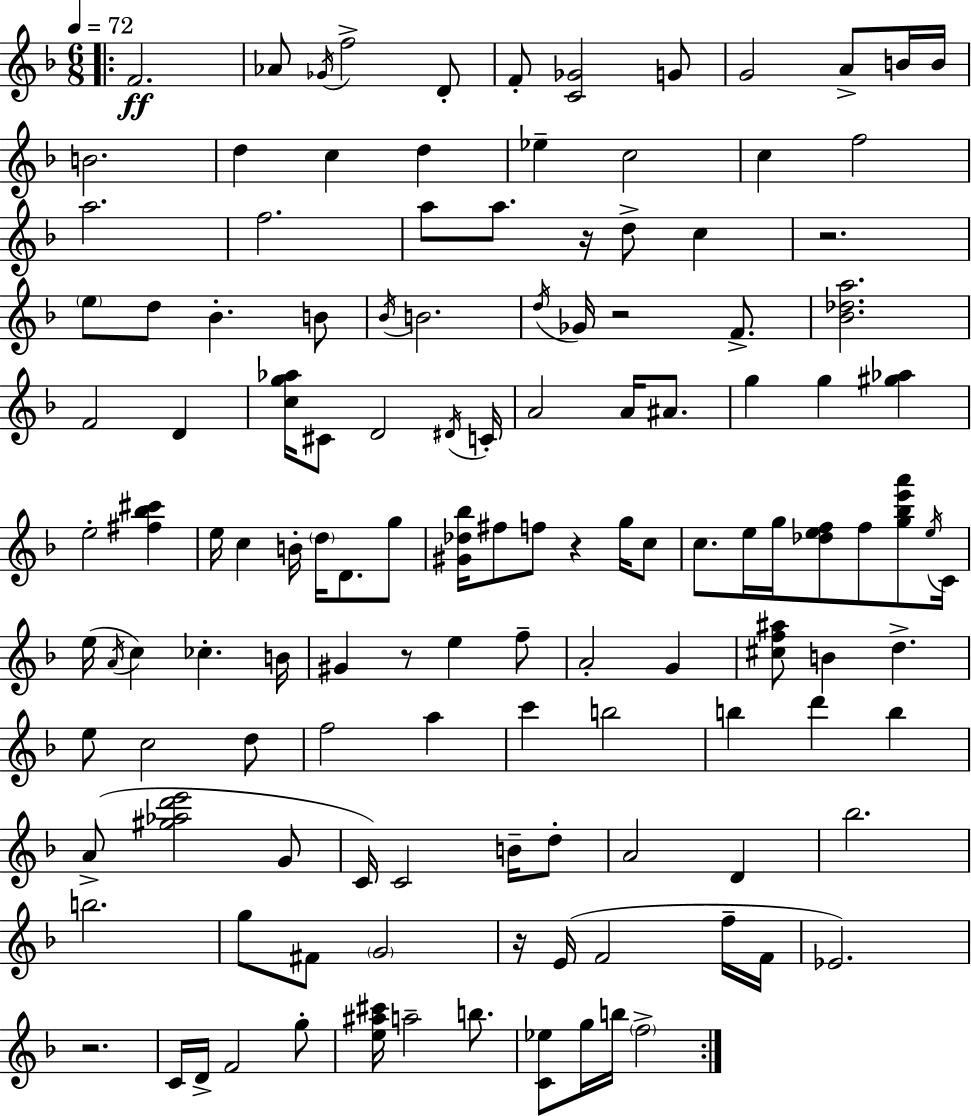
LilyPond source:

{
  \clef treble
  \numericTimeSignature
  \time 6/8
  \key f \major
  \tempo 4 = 72
  \repeat volta 2 { \bar ".|:" f'2.\ff | aes'8 \acciaccatura { ges'16 } f''2-> d'8-. | f'8-. <c' ges'>2 g'8 | g'2 a'8-> b'16 b'16 | \break b'2. | d''4 c''4 d''4 | ees''4-- c''2 | c''4 f''2 | \break a''2. | f''2. | a''8 a''8. r16 d''8-> c''4 | r2. | \break \parenthesize e''8 d''8 bes'4.-. b'8 | \acciaccatura { bes'16 } b'2. | \acciaccatura { d''16 } ges'16 r2 f'8.-> | <bes' des'' a''>2. | \break f'2 d'4 | <c'' g'' aes''>16 cis'8 d'2 \acciaccatura { dis'16 } c'16-. | a'2 a'16 ais'8. | g''4 g''4 <gis'' aes''>4 | \break e''2-. <fis'' bes'' cis'''>4 | e''16 c''4 b'16-. \parenthesize d''16 d'8. g''8 | <gis' des'' bes''>16 fis''8 f''8 r4 g''16 c''8 | c''8. e''16 g''16 <des'' e'' f''>8 f''8 <g'' bes'' e''' a'''>8 \acciaccatura { e''16 } c'16 | \break e''16( \acciaccatura { a'16 } c''4) ces''4.-. b'16 | gis'4 r8 e''4 f''8-- | a'2-. g'4 | <cis'' f'' ais''>8 b'4 d''4.-> | \break e''8 c''2 d''8 | f''2 a''4 | c'''4 b''2 | b''4 d'''4 b''4 | \break a'8->( <gis'' aes'' d''' e'''>2 g'8 | c'16) c'2 b'16-- d''8-. | a'2 d'4 | bes''2. | \break b''2. | g''8 fis'8 \parenthesize g'2 | r16 e'16( f'2 f''16-- f'16 | ees'2.) | \break r2. | c'16 d'16-> f'2 g''8-. | <e'' ais'' cis'''>16 a''2-- b''8. | <c' ees''>8 g''16 b''16 \parenthesize f''2-> | \break }
}